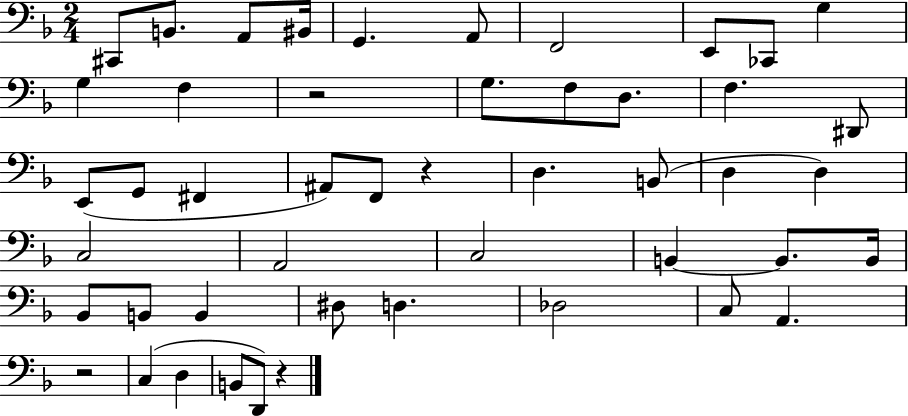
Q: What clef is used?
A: bass